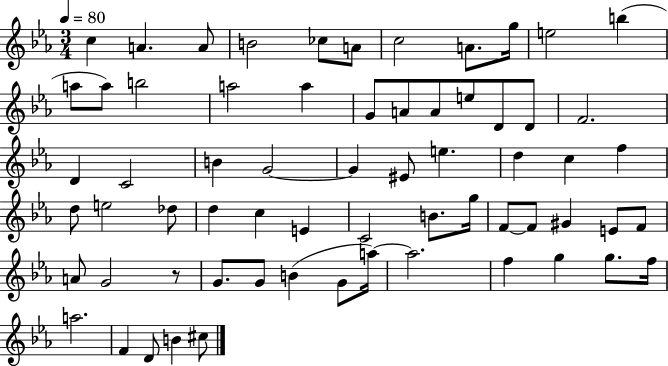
X:1
T:
M:3/4
L:1/8
Q:1/4=80
K:Eb
c2 =A3 =A | =B4 _c =A | c4 =A3/2 g/2 | =e4 (=b2 |
=a =a) =b4 | =a4 =a2 | G =A =A =e D D | F6 |
D2 C4 | =B2 G4- | G2 ^E =e3 | d2 c2 f2 |
d =e4 _d | d2 c2 =E2 | C4 =B3/2 g/2 | F- F ^G2 =E F |
=A G4 z | G3/2 G (=B2 G =a/2-) | =a6 | f2 g2 g3/2 f/2 |
=a6 | F2 D =B2 ^c |]